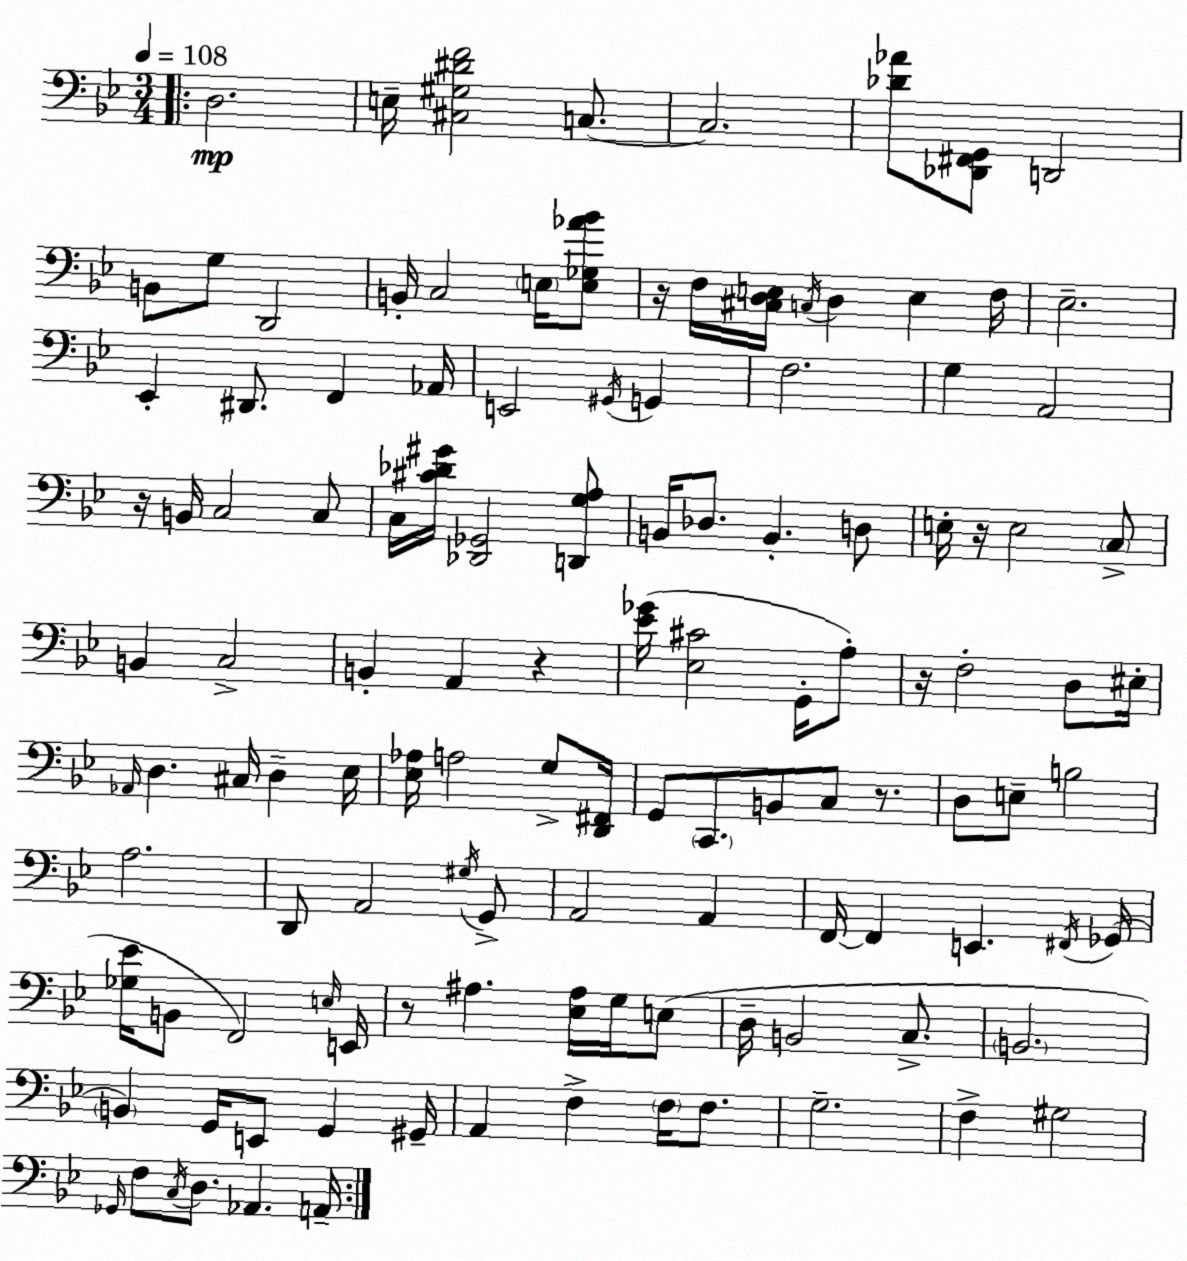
X:1
T:
M:3/4
L:1/8
Q:1/4=108
K:Bb clef=bass
|: !mp!D,6 | !tenuto!=E,/2 [^C,^G,^DF]4 =C,3/2- | C,6 | [_D_A] [_D,,^F,,G,,] =D,,4 |
=B,, G, D,,4 | .=B,,/2 C,4 =E,/2 [=E,_G,_A_B] | z/2 F,/2 [^C,D,=E,]/2 {/=C,/2} D,2 =E,2 F,/2 | !tenuto!E,6 |
.E,,2 ^D,,3/2 F,,2 _A,,/2 | =E,,4 {/^G,,/2} =G,,2 | F,6 | G,2 A,,4 |
z/2 =B,,/2 C,4 C, | C,/2 [^C_D^G]/2 [_D,,_G,,]4 [=D,,=G,A,] | =B,,/2 _D,3/2 .=B,,3 =D, | .=E,/2 z/2 =E,4 !accent!C, |
=B,,2 !accent!C,4 | .=B,,2 A,,2 z2 | ([E_G]/2 [E,^C]4 .=G,,/2 .A,) | z/2 .F,4 D, .^E,/2 |
{_A,,/2} D,3 ^C,/2 !tenuto!D,2 E,/2 | [E,_A,]/2 =A,4 !accent!G, [D,,^F,,]/2 | G,, C,,3/2 =B,, C, z3/2 | D, !tenuto!=E, =B,4 |
A,6 | D,, A,,4 {/^G,/2} !accent!=G,, | A,,4 A,,2 | F,,/2- F,,2 =E,,3 {/^F,,/2} (_G,,/2 |
[_G,E]/2 =B,, F,,4) {=E,/2} =E,,/2 | z ^A,3 [E,^A,]/2 G,/2 (=E, | !tenuto!D,/2 =B,,4 !accent!C,3/2 | =B,,6 |
=B,,2) G,,/2 =E,, G,,2 !tenuto!^G,,/2 | A,,2 !accent!F,2 F,/2 F,3/2 | !tenuto!G,6 | !accent!F,2 ^G,4 |
{_G,,/2} F, {/C,/2} D,3/2 _A,,3 !tenuto!=A,,/2 :|